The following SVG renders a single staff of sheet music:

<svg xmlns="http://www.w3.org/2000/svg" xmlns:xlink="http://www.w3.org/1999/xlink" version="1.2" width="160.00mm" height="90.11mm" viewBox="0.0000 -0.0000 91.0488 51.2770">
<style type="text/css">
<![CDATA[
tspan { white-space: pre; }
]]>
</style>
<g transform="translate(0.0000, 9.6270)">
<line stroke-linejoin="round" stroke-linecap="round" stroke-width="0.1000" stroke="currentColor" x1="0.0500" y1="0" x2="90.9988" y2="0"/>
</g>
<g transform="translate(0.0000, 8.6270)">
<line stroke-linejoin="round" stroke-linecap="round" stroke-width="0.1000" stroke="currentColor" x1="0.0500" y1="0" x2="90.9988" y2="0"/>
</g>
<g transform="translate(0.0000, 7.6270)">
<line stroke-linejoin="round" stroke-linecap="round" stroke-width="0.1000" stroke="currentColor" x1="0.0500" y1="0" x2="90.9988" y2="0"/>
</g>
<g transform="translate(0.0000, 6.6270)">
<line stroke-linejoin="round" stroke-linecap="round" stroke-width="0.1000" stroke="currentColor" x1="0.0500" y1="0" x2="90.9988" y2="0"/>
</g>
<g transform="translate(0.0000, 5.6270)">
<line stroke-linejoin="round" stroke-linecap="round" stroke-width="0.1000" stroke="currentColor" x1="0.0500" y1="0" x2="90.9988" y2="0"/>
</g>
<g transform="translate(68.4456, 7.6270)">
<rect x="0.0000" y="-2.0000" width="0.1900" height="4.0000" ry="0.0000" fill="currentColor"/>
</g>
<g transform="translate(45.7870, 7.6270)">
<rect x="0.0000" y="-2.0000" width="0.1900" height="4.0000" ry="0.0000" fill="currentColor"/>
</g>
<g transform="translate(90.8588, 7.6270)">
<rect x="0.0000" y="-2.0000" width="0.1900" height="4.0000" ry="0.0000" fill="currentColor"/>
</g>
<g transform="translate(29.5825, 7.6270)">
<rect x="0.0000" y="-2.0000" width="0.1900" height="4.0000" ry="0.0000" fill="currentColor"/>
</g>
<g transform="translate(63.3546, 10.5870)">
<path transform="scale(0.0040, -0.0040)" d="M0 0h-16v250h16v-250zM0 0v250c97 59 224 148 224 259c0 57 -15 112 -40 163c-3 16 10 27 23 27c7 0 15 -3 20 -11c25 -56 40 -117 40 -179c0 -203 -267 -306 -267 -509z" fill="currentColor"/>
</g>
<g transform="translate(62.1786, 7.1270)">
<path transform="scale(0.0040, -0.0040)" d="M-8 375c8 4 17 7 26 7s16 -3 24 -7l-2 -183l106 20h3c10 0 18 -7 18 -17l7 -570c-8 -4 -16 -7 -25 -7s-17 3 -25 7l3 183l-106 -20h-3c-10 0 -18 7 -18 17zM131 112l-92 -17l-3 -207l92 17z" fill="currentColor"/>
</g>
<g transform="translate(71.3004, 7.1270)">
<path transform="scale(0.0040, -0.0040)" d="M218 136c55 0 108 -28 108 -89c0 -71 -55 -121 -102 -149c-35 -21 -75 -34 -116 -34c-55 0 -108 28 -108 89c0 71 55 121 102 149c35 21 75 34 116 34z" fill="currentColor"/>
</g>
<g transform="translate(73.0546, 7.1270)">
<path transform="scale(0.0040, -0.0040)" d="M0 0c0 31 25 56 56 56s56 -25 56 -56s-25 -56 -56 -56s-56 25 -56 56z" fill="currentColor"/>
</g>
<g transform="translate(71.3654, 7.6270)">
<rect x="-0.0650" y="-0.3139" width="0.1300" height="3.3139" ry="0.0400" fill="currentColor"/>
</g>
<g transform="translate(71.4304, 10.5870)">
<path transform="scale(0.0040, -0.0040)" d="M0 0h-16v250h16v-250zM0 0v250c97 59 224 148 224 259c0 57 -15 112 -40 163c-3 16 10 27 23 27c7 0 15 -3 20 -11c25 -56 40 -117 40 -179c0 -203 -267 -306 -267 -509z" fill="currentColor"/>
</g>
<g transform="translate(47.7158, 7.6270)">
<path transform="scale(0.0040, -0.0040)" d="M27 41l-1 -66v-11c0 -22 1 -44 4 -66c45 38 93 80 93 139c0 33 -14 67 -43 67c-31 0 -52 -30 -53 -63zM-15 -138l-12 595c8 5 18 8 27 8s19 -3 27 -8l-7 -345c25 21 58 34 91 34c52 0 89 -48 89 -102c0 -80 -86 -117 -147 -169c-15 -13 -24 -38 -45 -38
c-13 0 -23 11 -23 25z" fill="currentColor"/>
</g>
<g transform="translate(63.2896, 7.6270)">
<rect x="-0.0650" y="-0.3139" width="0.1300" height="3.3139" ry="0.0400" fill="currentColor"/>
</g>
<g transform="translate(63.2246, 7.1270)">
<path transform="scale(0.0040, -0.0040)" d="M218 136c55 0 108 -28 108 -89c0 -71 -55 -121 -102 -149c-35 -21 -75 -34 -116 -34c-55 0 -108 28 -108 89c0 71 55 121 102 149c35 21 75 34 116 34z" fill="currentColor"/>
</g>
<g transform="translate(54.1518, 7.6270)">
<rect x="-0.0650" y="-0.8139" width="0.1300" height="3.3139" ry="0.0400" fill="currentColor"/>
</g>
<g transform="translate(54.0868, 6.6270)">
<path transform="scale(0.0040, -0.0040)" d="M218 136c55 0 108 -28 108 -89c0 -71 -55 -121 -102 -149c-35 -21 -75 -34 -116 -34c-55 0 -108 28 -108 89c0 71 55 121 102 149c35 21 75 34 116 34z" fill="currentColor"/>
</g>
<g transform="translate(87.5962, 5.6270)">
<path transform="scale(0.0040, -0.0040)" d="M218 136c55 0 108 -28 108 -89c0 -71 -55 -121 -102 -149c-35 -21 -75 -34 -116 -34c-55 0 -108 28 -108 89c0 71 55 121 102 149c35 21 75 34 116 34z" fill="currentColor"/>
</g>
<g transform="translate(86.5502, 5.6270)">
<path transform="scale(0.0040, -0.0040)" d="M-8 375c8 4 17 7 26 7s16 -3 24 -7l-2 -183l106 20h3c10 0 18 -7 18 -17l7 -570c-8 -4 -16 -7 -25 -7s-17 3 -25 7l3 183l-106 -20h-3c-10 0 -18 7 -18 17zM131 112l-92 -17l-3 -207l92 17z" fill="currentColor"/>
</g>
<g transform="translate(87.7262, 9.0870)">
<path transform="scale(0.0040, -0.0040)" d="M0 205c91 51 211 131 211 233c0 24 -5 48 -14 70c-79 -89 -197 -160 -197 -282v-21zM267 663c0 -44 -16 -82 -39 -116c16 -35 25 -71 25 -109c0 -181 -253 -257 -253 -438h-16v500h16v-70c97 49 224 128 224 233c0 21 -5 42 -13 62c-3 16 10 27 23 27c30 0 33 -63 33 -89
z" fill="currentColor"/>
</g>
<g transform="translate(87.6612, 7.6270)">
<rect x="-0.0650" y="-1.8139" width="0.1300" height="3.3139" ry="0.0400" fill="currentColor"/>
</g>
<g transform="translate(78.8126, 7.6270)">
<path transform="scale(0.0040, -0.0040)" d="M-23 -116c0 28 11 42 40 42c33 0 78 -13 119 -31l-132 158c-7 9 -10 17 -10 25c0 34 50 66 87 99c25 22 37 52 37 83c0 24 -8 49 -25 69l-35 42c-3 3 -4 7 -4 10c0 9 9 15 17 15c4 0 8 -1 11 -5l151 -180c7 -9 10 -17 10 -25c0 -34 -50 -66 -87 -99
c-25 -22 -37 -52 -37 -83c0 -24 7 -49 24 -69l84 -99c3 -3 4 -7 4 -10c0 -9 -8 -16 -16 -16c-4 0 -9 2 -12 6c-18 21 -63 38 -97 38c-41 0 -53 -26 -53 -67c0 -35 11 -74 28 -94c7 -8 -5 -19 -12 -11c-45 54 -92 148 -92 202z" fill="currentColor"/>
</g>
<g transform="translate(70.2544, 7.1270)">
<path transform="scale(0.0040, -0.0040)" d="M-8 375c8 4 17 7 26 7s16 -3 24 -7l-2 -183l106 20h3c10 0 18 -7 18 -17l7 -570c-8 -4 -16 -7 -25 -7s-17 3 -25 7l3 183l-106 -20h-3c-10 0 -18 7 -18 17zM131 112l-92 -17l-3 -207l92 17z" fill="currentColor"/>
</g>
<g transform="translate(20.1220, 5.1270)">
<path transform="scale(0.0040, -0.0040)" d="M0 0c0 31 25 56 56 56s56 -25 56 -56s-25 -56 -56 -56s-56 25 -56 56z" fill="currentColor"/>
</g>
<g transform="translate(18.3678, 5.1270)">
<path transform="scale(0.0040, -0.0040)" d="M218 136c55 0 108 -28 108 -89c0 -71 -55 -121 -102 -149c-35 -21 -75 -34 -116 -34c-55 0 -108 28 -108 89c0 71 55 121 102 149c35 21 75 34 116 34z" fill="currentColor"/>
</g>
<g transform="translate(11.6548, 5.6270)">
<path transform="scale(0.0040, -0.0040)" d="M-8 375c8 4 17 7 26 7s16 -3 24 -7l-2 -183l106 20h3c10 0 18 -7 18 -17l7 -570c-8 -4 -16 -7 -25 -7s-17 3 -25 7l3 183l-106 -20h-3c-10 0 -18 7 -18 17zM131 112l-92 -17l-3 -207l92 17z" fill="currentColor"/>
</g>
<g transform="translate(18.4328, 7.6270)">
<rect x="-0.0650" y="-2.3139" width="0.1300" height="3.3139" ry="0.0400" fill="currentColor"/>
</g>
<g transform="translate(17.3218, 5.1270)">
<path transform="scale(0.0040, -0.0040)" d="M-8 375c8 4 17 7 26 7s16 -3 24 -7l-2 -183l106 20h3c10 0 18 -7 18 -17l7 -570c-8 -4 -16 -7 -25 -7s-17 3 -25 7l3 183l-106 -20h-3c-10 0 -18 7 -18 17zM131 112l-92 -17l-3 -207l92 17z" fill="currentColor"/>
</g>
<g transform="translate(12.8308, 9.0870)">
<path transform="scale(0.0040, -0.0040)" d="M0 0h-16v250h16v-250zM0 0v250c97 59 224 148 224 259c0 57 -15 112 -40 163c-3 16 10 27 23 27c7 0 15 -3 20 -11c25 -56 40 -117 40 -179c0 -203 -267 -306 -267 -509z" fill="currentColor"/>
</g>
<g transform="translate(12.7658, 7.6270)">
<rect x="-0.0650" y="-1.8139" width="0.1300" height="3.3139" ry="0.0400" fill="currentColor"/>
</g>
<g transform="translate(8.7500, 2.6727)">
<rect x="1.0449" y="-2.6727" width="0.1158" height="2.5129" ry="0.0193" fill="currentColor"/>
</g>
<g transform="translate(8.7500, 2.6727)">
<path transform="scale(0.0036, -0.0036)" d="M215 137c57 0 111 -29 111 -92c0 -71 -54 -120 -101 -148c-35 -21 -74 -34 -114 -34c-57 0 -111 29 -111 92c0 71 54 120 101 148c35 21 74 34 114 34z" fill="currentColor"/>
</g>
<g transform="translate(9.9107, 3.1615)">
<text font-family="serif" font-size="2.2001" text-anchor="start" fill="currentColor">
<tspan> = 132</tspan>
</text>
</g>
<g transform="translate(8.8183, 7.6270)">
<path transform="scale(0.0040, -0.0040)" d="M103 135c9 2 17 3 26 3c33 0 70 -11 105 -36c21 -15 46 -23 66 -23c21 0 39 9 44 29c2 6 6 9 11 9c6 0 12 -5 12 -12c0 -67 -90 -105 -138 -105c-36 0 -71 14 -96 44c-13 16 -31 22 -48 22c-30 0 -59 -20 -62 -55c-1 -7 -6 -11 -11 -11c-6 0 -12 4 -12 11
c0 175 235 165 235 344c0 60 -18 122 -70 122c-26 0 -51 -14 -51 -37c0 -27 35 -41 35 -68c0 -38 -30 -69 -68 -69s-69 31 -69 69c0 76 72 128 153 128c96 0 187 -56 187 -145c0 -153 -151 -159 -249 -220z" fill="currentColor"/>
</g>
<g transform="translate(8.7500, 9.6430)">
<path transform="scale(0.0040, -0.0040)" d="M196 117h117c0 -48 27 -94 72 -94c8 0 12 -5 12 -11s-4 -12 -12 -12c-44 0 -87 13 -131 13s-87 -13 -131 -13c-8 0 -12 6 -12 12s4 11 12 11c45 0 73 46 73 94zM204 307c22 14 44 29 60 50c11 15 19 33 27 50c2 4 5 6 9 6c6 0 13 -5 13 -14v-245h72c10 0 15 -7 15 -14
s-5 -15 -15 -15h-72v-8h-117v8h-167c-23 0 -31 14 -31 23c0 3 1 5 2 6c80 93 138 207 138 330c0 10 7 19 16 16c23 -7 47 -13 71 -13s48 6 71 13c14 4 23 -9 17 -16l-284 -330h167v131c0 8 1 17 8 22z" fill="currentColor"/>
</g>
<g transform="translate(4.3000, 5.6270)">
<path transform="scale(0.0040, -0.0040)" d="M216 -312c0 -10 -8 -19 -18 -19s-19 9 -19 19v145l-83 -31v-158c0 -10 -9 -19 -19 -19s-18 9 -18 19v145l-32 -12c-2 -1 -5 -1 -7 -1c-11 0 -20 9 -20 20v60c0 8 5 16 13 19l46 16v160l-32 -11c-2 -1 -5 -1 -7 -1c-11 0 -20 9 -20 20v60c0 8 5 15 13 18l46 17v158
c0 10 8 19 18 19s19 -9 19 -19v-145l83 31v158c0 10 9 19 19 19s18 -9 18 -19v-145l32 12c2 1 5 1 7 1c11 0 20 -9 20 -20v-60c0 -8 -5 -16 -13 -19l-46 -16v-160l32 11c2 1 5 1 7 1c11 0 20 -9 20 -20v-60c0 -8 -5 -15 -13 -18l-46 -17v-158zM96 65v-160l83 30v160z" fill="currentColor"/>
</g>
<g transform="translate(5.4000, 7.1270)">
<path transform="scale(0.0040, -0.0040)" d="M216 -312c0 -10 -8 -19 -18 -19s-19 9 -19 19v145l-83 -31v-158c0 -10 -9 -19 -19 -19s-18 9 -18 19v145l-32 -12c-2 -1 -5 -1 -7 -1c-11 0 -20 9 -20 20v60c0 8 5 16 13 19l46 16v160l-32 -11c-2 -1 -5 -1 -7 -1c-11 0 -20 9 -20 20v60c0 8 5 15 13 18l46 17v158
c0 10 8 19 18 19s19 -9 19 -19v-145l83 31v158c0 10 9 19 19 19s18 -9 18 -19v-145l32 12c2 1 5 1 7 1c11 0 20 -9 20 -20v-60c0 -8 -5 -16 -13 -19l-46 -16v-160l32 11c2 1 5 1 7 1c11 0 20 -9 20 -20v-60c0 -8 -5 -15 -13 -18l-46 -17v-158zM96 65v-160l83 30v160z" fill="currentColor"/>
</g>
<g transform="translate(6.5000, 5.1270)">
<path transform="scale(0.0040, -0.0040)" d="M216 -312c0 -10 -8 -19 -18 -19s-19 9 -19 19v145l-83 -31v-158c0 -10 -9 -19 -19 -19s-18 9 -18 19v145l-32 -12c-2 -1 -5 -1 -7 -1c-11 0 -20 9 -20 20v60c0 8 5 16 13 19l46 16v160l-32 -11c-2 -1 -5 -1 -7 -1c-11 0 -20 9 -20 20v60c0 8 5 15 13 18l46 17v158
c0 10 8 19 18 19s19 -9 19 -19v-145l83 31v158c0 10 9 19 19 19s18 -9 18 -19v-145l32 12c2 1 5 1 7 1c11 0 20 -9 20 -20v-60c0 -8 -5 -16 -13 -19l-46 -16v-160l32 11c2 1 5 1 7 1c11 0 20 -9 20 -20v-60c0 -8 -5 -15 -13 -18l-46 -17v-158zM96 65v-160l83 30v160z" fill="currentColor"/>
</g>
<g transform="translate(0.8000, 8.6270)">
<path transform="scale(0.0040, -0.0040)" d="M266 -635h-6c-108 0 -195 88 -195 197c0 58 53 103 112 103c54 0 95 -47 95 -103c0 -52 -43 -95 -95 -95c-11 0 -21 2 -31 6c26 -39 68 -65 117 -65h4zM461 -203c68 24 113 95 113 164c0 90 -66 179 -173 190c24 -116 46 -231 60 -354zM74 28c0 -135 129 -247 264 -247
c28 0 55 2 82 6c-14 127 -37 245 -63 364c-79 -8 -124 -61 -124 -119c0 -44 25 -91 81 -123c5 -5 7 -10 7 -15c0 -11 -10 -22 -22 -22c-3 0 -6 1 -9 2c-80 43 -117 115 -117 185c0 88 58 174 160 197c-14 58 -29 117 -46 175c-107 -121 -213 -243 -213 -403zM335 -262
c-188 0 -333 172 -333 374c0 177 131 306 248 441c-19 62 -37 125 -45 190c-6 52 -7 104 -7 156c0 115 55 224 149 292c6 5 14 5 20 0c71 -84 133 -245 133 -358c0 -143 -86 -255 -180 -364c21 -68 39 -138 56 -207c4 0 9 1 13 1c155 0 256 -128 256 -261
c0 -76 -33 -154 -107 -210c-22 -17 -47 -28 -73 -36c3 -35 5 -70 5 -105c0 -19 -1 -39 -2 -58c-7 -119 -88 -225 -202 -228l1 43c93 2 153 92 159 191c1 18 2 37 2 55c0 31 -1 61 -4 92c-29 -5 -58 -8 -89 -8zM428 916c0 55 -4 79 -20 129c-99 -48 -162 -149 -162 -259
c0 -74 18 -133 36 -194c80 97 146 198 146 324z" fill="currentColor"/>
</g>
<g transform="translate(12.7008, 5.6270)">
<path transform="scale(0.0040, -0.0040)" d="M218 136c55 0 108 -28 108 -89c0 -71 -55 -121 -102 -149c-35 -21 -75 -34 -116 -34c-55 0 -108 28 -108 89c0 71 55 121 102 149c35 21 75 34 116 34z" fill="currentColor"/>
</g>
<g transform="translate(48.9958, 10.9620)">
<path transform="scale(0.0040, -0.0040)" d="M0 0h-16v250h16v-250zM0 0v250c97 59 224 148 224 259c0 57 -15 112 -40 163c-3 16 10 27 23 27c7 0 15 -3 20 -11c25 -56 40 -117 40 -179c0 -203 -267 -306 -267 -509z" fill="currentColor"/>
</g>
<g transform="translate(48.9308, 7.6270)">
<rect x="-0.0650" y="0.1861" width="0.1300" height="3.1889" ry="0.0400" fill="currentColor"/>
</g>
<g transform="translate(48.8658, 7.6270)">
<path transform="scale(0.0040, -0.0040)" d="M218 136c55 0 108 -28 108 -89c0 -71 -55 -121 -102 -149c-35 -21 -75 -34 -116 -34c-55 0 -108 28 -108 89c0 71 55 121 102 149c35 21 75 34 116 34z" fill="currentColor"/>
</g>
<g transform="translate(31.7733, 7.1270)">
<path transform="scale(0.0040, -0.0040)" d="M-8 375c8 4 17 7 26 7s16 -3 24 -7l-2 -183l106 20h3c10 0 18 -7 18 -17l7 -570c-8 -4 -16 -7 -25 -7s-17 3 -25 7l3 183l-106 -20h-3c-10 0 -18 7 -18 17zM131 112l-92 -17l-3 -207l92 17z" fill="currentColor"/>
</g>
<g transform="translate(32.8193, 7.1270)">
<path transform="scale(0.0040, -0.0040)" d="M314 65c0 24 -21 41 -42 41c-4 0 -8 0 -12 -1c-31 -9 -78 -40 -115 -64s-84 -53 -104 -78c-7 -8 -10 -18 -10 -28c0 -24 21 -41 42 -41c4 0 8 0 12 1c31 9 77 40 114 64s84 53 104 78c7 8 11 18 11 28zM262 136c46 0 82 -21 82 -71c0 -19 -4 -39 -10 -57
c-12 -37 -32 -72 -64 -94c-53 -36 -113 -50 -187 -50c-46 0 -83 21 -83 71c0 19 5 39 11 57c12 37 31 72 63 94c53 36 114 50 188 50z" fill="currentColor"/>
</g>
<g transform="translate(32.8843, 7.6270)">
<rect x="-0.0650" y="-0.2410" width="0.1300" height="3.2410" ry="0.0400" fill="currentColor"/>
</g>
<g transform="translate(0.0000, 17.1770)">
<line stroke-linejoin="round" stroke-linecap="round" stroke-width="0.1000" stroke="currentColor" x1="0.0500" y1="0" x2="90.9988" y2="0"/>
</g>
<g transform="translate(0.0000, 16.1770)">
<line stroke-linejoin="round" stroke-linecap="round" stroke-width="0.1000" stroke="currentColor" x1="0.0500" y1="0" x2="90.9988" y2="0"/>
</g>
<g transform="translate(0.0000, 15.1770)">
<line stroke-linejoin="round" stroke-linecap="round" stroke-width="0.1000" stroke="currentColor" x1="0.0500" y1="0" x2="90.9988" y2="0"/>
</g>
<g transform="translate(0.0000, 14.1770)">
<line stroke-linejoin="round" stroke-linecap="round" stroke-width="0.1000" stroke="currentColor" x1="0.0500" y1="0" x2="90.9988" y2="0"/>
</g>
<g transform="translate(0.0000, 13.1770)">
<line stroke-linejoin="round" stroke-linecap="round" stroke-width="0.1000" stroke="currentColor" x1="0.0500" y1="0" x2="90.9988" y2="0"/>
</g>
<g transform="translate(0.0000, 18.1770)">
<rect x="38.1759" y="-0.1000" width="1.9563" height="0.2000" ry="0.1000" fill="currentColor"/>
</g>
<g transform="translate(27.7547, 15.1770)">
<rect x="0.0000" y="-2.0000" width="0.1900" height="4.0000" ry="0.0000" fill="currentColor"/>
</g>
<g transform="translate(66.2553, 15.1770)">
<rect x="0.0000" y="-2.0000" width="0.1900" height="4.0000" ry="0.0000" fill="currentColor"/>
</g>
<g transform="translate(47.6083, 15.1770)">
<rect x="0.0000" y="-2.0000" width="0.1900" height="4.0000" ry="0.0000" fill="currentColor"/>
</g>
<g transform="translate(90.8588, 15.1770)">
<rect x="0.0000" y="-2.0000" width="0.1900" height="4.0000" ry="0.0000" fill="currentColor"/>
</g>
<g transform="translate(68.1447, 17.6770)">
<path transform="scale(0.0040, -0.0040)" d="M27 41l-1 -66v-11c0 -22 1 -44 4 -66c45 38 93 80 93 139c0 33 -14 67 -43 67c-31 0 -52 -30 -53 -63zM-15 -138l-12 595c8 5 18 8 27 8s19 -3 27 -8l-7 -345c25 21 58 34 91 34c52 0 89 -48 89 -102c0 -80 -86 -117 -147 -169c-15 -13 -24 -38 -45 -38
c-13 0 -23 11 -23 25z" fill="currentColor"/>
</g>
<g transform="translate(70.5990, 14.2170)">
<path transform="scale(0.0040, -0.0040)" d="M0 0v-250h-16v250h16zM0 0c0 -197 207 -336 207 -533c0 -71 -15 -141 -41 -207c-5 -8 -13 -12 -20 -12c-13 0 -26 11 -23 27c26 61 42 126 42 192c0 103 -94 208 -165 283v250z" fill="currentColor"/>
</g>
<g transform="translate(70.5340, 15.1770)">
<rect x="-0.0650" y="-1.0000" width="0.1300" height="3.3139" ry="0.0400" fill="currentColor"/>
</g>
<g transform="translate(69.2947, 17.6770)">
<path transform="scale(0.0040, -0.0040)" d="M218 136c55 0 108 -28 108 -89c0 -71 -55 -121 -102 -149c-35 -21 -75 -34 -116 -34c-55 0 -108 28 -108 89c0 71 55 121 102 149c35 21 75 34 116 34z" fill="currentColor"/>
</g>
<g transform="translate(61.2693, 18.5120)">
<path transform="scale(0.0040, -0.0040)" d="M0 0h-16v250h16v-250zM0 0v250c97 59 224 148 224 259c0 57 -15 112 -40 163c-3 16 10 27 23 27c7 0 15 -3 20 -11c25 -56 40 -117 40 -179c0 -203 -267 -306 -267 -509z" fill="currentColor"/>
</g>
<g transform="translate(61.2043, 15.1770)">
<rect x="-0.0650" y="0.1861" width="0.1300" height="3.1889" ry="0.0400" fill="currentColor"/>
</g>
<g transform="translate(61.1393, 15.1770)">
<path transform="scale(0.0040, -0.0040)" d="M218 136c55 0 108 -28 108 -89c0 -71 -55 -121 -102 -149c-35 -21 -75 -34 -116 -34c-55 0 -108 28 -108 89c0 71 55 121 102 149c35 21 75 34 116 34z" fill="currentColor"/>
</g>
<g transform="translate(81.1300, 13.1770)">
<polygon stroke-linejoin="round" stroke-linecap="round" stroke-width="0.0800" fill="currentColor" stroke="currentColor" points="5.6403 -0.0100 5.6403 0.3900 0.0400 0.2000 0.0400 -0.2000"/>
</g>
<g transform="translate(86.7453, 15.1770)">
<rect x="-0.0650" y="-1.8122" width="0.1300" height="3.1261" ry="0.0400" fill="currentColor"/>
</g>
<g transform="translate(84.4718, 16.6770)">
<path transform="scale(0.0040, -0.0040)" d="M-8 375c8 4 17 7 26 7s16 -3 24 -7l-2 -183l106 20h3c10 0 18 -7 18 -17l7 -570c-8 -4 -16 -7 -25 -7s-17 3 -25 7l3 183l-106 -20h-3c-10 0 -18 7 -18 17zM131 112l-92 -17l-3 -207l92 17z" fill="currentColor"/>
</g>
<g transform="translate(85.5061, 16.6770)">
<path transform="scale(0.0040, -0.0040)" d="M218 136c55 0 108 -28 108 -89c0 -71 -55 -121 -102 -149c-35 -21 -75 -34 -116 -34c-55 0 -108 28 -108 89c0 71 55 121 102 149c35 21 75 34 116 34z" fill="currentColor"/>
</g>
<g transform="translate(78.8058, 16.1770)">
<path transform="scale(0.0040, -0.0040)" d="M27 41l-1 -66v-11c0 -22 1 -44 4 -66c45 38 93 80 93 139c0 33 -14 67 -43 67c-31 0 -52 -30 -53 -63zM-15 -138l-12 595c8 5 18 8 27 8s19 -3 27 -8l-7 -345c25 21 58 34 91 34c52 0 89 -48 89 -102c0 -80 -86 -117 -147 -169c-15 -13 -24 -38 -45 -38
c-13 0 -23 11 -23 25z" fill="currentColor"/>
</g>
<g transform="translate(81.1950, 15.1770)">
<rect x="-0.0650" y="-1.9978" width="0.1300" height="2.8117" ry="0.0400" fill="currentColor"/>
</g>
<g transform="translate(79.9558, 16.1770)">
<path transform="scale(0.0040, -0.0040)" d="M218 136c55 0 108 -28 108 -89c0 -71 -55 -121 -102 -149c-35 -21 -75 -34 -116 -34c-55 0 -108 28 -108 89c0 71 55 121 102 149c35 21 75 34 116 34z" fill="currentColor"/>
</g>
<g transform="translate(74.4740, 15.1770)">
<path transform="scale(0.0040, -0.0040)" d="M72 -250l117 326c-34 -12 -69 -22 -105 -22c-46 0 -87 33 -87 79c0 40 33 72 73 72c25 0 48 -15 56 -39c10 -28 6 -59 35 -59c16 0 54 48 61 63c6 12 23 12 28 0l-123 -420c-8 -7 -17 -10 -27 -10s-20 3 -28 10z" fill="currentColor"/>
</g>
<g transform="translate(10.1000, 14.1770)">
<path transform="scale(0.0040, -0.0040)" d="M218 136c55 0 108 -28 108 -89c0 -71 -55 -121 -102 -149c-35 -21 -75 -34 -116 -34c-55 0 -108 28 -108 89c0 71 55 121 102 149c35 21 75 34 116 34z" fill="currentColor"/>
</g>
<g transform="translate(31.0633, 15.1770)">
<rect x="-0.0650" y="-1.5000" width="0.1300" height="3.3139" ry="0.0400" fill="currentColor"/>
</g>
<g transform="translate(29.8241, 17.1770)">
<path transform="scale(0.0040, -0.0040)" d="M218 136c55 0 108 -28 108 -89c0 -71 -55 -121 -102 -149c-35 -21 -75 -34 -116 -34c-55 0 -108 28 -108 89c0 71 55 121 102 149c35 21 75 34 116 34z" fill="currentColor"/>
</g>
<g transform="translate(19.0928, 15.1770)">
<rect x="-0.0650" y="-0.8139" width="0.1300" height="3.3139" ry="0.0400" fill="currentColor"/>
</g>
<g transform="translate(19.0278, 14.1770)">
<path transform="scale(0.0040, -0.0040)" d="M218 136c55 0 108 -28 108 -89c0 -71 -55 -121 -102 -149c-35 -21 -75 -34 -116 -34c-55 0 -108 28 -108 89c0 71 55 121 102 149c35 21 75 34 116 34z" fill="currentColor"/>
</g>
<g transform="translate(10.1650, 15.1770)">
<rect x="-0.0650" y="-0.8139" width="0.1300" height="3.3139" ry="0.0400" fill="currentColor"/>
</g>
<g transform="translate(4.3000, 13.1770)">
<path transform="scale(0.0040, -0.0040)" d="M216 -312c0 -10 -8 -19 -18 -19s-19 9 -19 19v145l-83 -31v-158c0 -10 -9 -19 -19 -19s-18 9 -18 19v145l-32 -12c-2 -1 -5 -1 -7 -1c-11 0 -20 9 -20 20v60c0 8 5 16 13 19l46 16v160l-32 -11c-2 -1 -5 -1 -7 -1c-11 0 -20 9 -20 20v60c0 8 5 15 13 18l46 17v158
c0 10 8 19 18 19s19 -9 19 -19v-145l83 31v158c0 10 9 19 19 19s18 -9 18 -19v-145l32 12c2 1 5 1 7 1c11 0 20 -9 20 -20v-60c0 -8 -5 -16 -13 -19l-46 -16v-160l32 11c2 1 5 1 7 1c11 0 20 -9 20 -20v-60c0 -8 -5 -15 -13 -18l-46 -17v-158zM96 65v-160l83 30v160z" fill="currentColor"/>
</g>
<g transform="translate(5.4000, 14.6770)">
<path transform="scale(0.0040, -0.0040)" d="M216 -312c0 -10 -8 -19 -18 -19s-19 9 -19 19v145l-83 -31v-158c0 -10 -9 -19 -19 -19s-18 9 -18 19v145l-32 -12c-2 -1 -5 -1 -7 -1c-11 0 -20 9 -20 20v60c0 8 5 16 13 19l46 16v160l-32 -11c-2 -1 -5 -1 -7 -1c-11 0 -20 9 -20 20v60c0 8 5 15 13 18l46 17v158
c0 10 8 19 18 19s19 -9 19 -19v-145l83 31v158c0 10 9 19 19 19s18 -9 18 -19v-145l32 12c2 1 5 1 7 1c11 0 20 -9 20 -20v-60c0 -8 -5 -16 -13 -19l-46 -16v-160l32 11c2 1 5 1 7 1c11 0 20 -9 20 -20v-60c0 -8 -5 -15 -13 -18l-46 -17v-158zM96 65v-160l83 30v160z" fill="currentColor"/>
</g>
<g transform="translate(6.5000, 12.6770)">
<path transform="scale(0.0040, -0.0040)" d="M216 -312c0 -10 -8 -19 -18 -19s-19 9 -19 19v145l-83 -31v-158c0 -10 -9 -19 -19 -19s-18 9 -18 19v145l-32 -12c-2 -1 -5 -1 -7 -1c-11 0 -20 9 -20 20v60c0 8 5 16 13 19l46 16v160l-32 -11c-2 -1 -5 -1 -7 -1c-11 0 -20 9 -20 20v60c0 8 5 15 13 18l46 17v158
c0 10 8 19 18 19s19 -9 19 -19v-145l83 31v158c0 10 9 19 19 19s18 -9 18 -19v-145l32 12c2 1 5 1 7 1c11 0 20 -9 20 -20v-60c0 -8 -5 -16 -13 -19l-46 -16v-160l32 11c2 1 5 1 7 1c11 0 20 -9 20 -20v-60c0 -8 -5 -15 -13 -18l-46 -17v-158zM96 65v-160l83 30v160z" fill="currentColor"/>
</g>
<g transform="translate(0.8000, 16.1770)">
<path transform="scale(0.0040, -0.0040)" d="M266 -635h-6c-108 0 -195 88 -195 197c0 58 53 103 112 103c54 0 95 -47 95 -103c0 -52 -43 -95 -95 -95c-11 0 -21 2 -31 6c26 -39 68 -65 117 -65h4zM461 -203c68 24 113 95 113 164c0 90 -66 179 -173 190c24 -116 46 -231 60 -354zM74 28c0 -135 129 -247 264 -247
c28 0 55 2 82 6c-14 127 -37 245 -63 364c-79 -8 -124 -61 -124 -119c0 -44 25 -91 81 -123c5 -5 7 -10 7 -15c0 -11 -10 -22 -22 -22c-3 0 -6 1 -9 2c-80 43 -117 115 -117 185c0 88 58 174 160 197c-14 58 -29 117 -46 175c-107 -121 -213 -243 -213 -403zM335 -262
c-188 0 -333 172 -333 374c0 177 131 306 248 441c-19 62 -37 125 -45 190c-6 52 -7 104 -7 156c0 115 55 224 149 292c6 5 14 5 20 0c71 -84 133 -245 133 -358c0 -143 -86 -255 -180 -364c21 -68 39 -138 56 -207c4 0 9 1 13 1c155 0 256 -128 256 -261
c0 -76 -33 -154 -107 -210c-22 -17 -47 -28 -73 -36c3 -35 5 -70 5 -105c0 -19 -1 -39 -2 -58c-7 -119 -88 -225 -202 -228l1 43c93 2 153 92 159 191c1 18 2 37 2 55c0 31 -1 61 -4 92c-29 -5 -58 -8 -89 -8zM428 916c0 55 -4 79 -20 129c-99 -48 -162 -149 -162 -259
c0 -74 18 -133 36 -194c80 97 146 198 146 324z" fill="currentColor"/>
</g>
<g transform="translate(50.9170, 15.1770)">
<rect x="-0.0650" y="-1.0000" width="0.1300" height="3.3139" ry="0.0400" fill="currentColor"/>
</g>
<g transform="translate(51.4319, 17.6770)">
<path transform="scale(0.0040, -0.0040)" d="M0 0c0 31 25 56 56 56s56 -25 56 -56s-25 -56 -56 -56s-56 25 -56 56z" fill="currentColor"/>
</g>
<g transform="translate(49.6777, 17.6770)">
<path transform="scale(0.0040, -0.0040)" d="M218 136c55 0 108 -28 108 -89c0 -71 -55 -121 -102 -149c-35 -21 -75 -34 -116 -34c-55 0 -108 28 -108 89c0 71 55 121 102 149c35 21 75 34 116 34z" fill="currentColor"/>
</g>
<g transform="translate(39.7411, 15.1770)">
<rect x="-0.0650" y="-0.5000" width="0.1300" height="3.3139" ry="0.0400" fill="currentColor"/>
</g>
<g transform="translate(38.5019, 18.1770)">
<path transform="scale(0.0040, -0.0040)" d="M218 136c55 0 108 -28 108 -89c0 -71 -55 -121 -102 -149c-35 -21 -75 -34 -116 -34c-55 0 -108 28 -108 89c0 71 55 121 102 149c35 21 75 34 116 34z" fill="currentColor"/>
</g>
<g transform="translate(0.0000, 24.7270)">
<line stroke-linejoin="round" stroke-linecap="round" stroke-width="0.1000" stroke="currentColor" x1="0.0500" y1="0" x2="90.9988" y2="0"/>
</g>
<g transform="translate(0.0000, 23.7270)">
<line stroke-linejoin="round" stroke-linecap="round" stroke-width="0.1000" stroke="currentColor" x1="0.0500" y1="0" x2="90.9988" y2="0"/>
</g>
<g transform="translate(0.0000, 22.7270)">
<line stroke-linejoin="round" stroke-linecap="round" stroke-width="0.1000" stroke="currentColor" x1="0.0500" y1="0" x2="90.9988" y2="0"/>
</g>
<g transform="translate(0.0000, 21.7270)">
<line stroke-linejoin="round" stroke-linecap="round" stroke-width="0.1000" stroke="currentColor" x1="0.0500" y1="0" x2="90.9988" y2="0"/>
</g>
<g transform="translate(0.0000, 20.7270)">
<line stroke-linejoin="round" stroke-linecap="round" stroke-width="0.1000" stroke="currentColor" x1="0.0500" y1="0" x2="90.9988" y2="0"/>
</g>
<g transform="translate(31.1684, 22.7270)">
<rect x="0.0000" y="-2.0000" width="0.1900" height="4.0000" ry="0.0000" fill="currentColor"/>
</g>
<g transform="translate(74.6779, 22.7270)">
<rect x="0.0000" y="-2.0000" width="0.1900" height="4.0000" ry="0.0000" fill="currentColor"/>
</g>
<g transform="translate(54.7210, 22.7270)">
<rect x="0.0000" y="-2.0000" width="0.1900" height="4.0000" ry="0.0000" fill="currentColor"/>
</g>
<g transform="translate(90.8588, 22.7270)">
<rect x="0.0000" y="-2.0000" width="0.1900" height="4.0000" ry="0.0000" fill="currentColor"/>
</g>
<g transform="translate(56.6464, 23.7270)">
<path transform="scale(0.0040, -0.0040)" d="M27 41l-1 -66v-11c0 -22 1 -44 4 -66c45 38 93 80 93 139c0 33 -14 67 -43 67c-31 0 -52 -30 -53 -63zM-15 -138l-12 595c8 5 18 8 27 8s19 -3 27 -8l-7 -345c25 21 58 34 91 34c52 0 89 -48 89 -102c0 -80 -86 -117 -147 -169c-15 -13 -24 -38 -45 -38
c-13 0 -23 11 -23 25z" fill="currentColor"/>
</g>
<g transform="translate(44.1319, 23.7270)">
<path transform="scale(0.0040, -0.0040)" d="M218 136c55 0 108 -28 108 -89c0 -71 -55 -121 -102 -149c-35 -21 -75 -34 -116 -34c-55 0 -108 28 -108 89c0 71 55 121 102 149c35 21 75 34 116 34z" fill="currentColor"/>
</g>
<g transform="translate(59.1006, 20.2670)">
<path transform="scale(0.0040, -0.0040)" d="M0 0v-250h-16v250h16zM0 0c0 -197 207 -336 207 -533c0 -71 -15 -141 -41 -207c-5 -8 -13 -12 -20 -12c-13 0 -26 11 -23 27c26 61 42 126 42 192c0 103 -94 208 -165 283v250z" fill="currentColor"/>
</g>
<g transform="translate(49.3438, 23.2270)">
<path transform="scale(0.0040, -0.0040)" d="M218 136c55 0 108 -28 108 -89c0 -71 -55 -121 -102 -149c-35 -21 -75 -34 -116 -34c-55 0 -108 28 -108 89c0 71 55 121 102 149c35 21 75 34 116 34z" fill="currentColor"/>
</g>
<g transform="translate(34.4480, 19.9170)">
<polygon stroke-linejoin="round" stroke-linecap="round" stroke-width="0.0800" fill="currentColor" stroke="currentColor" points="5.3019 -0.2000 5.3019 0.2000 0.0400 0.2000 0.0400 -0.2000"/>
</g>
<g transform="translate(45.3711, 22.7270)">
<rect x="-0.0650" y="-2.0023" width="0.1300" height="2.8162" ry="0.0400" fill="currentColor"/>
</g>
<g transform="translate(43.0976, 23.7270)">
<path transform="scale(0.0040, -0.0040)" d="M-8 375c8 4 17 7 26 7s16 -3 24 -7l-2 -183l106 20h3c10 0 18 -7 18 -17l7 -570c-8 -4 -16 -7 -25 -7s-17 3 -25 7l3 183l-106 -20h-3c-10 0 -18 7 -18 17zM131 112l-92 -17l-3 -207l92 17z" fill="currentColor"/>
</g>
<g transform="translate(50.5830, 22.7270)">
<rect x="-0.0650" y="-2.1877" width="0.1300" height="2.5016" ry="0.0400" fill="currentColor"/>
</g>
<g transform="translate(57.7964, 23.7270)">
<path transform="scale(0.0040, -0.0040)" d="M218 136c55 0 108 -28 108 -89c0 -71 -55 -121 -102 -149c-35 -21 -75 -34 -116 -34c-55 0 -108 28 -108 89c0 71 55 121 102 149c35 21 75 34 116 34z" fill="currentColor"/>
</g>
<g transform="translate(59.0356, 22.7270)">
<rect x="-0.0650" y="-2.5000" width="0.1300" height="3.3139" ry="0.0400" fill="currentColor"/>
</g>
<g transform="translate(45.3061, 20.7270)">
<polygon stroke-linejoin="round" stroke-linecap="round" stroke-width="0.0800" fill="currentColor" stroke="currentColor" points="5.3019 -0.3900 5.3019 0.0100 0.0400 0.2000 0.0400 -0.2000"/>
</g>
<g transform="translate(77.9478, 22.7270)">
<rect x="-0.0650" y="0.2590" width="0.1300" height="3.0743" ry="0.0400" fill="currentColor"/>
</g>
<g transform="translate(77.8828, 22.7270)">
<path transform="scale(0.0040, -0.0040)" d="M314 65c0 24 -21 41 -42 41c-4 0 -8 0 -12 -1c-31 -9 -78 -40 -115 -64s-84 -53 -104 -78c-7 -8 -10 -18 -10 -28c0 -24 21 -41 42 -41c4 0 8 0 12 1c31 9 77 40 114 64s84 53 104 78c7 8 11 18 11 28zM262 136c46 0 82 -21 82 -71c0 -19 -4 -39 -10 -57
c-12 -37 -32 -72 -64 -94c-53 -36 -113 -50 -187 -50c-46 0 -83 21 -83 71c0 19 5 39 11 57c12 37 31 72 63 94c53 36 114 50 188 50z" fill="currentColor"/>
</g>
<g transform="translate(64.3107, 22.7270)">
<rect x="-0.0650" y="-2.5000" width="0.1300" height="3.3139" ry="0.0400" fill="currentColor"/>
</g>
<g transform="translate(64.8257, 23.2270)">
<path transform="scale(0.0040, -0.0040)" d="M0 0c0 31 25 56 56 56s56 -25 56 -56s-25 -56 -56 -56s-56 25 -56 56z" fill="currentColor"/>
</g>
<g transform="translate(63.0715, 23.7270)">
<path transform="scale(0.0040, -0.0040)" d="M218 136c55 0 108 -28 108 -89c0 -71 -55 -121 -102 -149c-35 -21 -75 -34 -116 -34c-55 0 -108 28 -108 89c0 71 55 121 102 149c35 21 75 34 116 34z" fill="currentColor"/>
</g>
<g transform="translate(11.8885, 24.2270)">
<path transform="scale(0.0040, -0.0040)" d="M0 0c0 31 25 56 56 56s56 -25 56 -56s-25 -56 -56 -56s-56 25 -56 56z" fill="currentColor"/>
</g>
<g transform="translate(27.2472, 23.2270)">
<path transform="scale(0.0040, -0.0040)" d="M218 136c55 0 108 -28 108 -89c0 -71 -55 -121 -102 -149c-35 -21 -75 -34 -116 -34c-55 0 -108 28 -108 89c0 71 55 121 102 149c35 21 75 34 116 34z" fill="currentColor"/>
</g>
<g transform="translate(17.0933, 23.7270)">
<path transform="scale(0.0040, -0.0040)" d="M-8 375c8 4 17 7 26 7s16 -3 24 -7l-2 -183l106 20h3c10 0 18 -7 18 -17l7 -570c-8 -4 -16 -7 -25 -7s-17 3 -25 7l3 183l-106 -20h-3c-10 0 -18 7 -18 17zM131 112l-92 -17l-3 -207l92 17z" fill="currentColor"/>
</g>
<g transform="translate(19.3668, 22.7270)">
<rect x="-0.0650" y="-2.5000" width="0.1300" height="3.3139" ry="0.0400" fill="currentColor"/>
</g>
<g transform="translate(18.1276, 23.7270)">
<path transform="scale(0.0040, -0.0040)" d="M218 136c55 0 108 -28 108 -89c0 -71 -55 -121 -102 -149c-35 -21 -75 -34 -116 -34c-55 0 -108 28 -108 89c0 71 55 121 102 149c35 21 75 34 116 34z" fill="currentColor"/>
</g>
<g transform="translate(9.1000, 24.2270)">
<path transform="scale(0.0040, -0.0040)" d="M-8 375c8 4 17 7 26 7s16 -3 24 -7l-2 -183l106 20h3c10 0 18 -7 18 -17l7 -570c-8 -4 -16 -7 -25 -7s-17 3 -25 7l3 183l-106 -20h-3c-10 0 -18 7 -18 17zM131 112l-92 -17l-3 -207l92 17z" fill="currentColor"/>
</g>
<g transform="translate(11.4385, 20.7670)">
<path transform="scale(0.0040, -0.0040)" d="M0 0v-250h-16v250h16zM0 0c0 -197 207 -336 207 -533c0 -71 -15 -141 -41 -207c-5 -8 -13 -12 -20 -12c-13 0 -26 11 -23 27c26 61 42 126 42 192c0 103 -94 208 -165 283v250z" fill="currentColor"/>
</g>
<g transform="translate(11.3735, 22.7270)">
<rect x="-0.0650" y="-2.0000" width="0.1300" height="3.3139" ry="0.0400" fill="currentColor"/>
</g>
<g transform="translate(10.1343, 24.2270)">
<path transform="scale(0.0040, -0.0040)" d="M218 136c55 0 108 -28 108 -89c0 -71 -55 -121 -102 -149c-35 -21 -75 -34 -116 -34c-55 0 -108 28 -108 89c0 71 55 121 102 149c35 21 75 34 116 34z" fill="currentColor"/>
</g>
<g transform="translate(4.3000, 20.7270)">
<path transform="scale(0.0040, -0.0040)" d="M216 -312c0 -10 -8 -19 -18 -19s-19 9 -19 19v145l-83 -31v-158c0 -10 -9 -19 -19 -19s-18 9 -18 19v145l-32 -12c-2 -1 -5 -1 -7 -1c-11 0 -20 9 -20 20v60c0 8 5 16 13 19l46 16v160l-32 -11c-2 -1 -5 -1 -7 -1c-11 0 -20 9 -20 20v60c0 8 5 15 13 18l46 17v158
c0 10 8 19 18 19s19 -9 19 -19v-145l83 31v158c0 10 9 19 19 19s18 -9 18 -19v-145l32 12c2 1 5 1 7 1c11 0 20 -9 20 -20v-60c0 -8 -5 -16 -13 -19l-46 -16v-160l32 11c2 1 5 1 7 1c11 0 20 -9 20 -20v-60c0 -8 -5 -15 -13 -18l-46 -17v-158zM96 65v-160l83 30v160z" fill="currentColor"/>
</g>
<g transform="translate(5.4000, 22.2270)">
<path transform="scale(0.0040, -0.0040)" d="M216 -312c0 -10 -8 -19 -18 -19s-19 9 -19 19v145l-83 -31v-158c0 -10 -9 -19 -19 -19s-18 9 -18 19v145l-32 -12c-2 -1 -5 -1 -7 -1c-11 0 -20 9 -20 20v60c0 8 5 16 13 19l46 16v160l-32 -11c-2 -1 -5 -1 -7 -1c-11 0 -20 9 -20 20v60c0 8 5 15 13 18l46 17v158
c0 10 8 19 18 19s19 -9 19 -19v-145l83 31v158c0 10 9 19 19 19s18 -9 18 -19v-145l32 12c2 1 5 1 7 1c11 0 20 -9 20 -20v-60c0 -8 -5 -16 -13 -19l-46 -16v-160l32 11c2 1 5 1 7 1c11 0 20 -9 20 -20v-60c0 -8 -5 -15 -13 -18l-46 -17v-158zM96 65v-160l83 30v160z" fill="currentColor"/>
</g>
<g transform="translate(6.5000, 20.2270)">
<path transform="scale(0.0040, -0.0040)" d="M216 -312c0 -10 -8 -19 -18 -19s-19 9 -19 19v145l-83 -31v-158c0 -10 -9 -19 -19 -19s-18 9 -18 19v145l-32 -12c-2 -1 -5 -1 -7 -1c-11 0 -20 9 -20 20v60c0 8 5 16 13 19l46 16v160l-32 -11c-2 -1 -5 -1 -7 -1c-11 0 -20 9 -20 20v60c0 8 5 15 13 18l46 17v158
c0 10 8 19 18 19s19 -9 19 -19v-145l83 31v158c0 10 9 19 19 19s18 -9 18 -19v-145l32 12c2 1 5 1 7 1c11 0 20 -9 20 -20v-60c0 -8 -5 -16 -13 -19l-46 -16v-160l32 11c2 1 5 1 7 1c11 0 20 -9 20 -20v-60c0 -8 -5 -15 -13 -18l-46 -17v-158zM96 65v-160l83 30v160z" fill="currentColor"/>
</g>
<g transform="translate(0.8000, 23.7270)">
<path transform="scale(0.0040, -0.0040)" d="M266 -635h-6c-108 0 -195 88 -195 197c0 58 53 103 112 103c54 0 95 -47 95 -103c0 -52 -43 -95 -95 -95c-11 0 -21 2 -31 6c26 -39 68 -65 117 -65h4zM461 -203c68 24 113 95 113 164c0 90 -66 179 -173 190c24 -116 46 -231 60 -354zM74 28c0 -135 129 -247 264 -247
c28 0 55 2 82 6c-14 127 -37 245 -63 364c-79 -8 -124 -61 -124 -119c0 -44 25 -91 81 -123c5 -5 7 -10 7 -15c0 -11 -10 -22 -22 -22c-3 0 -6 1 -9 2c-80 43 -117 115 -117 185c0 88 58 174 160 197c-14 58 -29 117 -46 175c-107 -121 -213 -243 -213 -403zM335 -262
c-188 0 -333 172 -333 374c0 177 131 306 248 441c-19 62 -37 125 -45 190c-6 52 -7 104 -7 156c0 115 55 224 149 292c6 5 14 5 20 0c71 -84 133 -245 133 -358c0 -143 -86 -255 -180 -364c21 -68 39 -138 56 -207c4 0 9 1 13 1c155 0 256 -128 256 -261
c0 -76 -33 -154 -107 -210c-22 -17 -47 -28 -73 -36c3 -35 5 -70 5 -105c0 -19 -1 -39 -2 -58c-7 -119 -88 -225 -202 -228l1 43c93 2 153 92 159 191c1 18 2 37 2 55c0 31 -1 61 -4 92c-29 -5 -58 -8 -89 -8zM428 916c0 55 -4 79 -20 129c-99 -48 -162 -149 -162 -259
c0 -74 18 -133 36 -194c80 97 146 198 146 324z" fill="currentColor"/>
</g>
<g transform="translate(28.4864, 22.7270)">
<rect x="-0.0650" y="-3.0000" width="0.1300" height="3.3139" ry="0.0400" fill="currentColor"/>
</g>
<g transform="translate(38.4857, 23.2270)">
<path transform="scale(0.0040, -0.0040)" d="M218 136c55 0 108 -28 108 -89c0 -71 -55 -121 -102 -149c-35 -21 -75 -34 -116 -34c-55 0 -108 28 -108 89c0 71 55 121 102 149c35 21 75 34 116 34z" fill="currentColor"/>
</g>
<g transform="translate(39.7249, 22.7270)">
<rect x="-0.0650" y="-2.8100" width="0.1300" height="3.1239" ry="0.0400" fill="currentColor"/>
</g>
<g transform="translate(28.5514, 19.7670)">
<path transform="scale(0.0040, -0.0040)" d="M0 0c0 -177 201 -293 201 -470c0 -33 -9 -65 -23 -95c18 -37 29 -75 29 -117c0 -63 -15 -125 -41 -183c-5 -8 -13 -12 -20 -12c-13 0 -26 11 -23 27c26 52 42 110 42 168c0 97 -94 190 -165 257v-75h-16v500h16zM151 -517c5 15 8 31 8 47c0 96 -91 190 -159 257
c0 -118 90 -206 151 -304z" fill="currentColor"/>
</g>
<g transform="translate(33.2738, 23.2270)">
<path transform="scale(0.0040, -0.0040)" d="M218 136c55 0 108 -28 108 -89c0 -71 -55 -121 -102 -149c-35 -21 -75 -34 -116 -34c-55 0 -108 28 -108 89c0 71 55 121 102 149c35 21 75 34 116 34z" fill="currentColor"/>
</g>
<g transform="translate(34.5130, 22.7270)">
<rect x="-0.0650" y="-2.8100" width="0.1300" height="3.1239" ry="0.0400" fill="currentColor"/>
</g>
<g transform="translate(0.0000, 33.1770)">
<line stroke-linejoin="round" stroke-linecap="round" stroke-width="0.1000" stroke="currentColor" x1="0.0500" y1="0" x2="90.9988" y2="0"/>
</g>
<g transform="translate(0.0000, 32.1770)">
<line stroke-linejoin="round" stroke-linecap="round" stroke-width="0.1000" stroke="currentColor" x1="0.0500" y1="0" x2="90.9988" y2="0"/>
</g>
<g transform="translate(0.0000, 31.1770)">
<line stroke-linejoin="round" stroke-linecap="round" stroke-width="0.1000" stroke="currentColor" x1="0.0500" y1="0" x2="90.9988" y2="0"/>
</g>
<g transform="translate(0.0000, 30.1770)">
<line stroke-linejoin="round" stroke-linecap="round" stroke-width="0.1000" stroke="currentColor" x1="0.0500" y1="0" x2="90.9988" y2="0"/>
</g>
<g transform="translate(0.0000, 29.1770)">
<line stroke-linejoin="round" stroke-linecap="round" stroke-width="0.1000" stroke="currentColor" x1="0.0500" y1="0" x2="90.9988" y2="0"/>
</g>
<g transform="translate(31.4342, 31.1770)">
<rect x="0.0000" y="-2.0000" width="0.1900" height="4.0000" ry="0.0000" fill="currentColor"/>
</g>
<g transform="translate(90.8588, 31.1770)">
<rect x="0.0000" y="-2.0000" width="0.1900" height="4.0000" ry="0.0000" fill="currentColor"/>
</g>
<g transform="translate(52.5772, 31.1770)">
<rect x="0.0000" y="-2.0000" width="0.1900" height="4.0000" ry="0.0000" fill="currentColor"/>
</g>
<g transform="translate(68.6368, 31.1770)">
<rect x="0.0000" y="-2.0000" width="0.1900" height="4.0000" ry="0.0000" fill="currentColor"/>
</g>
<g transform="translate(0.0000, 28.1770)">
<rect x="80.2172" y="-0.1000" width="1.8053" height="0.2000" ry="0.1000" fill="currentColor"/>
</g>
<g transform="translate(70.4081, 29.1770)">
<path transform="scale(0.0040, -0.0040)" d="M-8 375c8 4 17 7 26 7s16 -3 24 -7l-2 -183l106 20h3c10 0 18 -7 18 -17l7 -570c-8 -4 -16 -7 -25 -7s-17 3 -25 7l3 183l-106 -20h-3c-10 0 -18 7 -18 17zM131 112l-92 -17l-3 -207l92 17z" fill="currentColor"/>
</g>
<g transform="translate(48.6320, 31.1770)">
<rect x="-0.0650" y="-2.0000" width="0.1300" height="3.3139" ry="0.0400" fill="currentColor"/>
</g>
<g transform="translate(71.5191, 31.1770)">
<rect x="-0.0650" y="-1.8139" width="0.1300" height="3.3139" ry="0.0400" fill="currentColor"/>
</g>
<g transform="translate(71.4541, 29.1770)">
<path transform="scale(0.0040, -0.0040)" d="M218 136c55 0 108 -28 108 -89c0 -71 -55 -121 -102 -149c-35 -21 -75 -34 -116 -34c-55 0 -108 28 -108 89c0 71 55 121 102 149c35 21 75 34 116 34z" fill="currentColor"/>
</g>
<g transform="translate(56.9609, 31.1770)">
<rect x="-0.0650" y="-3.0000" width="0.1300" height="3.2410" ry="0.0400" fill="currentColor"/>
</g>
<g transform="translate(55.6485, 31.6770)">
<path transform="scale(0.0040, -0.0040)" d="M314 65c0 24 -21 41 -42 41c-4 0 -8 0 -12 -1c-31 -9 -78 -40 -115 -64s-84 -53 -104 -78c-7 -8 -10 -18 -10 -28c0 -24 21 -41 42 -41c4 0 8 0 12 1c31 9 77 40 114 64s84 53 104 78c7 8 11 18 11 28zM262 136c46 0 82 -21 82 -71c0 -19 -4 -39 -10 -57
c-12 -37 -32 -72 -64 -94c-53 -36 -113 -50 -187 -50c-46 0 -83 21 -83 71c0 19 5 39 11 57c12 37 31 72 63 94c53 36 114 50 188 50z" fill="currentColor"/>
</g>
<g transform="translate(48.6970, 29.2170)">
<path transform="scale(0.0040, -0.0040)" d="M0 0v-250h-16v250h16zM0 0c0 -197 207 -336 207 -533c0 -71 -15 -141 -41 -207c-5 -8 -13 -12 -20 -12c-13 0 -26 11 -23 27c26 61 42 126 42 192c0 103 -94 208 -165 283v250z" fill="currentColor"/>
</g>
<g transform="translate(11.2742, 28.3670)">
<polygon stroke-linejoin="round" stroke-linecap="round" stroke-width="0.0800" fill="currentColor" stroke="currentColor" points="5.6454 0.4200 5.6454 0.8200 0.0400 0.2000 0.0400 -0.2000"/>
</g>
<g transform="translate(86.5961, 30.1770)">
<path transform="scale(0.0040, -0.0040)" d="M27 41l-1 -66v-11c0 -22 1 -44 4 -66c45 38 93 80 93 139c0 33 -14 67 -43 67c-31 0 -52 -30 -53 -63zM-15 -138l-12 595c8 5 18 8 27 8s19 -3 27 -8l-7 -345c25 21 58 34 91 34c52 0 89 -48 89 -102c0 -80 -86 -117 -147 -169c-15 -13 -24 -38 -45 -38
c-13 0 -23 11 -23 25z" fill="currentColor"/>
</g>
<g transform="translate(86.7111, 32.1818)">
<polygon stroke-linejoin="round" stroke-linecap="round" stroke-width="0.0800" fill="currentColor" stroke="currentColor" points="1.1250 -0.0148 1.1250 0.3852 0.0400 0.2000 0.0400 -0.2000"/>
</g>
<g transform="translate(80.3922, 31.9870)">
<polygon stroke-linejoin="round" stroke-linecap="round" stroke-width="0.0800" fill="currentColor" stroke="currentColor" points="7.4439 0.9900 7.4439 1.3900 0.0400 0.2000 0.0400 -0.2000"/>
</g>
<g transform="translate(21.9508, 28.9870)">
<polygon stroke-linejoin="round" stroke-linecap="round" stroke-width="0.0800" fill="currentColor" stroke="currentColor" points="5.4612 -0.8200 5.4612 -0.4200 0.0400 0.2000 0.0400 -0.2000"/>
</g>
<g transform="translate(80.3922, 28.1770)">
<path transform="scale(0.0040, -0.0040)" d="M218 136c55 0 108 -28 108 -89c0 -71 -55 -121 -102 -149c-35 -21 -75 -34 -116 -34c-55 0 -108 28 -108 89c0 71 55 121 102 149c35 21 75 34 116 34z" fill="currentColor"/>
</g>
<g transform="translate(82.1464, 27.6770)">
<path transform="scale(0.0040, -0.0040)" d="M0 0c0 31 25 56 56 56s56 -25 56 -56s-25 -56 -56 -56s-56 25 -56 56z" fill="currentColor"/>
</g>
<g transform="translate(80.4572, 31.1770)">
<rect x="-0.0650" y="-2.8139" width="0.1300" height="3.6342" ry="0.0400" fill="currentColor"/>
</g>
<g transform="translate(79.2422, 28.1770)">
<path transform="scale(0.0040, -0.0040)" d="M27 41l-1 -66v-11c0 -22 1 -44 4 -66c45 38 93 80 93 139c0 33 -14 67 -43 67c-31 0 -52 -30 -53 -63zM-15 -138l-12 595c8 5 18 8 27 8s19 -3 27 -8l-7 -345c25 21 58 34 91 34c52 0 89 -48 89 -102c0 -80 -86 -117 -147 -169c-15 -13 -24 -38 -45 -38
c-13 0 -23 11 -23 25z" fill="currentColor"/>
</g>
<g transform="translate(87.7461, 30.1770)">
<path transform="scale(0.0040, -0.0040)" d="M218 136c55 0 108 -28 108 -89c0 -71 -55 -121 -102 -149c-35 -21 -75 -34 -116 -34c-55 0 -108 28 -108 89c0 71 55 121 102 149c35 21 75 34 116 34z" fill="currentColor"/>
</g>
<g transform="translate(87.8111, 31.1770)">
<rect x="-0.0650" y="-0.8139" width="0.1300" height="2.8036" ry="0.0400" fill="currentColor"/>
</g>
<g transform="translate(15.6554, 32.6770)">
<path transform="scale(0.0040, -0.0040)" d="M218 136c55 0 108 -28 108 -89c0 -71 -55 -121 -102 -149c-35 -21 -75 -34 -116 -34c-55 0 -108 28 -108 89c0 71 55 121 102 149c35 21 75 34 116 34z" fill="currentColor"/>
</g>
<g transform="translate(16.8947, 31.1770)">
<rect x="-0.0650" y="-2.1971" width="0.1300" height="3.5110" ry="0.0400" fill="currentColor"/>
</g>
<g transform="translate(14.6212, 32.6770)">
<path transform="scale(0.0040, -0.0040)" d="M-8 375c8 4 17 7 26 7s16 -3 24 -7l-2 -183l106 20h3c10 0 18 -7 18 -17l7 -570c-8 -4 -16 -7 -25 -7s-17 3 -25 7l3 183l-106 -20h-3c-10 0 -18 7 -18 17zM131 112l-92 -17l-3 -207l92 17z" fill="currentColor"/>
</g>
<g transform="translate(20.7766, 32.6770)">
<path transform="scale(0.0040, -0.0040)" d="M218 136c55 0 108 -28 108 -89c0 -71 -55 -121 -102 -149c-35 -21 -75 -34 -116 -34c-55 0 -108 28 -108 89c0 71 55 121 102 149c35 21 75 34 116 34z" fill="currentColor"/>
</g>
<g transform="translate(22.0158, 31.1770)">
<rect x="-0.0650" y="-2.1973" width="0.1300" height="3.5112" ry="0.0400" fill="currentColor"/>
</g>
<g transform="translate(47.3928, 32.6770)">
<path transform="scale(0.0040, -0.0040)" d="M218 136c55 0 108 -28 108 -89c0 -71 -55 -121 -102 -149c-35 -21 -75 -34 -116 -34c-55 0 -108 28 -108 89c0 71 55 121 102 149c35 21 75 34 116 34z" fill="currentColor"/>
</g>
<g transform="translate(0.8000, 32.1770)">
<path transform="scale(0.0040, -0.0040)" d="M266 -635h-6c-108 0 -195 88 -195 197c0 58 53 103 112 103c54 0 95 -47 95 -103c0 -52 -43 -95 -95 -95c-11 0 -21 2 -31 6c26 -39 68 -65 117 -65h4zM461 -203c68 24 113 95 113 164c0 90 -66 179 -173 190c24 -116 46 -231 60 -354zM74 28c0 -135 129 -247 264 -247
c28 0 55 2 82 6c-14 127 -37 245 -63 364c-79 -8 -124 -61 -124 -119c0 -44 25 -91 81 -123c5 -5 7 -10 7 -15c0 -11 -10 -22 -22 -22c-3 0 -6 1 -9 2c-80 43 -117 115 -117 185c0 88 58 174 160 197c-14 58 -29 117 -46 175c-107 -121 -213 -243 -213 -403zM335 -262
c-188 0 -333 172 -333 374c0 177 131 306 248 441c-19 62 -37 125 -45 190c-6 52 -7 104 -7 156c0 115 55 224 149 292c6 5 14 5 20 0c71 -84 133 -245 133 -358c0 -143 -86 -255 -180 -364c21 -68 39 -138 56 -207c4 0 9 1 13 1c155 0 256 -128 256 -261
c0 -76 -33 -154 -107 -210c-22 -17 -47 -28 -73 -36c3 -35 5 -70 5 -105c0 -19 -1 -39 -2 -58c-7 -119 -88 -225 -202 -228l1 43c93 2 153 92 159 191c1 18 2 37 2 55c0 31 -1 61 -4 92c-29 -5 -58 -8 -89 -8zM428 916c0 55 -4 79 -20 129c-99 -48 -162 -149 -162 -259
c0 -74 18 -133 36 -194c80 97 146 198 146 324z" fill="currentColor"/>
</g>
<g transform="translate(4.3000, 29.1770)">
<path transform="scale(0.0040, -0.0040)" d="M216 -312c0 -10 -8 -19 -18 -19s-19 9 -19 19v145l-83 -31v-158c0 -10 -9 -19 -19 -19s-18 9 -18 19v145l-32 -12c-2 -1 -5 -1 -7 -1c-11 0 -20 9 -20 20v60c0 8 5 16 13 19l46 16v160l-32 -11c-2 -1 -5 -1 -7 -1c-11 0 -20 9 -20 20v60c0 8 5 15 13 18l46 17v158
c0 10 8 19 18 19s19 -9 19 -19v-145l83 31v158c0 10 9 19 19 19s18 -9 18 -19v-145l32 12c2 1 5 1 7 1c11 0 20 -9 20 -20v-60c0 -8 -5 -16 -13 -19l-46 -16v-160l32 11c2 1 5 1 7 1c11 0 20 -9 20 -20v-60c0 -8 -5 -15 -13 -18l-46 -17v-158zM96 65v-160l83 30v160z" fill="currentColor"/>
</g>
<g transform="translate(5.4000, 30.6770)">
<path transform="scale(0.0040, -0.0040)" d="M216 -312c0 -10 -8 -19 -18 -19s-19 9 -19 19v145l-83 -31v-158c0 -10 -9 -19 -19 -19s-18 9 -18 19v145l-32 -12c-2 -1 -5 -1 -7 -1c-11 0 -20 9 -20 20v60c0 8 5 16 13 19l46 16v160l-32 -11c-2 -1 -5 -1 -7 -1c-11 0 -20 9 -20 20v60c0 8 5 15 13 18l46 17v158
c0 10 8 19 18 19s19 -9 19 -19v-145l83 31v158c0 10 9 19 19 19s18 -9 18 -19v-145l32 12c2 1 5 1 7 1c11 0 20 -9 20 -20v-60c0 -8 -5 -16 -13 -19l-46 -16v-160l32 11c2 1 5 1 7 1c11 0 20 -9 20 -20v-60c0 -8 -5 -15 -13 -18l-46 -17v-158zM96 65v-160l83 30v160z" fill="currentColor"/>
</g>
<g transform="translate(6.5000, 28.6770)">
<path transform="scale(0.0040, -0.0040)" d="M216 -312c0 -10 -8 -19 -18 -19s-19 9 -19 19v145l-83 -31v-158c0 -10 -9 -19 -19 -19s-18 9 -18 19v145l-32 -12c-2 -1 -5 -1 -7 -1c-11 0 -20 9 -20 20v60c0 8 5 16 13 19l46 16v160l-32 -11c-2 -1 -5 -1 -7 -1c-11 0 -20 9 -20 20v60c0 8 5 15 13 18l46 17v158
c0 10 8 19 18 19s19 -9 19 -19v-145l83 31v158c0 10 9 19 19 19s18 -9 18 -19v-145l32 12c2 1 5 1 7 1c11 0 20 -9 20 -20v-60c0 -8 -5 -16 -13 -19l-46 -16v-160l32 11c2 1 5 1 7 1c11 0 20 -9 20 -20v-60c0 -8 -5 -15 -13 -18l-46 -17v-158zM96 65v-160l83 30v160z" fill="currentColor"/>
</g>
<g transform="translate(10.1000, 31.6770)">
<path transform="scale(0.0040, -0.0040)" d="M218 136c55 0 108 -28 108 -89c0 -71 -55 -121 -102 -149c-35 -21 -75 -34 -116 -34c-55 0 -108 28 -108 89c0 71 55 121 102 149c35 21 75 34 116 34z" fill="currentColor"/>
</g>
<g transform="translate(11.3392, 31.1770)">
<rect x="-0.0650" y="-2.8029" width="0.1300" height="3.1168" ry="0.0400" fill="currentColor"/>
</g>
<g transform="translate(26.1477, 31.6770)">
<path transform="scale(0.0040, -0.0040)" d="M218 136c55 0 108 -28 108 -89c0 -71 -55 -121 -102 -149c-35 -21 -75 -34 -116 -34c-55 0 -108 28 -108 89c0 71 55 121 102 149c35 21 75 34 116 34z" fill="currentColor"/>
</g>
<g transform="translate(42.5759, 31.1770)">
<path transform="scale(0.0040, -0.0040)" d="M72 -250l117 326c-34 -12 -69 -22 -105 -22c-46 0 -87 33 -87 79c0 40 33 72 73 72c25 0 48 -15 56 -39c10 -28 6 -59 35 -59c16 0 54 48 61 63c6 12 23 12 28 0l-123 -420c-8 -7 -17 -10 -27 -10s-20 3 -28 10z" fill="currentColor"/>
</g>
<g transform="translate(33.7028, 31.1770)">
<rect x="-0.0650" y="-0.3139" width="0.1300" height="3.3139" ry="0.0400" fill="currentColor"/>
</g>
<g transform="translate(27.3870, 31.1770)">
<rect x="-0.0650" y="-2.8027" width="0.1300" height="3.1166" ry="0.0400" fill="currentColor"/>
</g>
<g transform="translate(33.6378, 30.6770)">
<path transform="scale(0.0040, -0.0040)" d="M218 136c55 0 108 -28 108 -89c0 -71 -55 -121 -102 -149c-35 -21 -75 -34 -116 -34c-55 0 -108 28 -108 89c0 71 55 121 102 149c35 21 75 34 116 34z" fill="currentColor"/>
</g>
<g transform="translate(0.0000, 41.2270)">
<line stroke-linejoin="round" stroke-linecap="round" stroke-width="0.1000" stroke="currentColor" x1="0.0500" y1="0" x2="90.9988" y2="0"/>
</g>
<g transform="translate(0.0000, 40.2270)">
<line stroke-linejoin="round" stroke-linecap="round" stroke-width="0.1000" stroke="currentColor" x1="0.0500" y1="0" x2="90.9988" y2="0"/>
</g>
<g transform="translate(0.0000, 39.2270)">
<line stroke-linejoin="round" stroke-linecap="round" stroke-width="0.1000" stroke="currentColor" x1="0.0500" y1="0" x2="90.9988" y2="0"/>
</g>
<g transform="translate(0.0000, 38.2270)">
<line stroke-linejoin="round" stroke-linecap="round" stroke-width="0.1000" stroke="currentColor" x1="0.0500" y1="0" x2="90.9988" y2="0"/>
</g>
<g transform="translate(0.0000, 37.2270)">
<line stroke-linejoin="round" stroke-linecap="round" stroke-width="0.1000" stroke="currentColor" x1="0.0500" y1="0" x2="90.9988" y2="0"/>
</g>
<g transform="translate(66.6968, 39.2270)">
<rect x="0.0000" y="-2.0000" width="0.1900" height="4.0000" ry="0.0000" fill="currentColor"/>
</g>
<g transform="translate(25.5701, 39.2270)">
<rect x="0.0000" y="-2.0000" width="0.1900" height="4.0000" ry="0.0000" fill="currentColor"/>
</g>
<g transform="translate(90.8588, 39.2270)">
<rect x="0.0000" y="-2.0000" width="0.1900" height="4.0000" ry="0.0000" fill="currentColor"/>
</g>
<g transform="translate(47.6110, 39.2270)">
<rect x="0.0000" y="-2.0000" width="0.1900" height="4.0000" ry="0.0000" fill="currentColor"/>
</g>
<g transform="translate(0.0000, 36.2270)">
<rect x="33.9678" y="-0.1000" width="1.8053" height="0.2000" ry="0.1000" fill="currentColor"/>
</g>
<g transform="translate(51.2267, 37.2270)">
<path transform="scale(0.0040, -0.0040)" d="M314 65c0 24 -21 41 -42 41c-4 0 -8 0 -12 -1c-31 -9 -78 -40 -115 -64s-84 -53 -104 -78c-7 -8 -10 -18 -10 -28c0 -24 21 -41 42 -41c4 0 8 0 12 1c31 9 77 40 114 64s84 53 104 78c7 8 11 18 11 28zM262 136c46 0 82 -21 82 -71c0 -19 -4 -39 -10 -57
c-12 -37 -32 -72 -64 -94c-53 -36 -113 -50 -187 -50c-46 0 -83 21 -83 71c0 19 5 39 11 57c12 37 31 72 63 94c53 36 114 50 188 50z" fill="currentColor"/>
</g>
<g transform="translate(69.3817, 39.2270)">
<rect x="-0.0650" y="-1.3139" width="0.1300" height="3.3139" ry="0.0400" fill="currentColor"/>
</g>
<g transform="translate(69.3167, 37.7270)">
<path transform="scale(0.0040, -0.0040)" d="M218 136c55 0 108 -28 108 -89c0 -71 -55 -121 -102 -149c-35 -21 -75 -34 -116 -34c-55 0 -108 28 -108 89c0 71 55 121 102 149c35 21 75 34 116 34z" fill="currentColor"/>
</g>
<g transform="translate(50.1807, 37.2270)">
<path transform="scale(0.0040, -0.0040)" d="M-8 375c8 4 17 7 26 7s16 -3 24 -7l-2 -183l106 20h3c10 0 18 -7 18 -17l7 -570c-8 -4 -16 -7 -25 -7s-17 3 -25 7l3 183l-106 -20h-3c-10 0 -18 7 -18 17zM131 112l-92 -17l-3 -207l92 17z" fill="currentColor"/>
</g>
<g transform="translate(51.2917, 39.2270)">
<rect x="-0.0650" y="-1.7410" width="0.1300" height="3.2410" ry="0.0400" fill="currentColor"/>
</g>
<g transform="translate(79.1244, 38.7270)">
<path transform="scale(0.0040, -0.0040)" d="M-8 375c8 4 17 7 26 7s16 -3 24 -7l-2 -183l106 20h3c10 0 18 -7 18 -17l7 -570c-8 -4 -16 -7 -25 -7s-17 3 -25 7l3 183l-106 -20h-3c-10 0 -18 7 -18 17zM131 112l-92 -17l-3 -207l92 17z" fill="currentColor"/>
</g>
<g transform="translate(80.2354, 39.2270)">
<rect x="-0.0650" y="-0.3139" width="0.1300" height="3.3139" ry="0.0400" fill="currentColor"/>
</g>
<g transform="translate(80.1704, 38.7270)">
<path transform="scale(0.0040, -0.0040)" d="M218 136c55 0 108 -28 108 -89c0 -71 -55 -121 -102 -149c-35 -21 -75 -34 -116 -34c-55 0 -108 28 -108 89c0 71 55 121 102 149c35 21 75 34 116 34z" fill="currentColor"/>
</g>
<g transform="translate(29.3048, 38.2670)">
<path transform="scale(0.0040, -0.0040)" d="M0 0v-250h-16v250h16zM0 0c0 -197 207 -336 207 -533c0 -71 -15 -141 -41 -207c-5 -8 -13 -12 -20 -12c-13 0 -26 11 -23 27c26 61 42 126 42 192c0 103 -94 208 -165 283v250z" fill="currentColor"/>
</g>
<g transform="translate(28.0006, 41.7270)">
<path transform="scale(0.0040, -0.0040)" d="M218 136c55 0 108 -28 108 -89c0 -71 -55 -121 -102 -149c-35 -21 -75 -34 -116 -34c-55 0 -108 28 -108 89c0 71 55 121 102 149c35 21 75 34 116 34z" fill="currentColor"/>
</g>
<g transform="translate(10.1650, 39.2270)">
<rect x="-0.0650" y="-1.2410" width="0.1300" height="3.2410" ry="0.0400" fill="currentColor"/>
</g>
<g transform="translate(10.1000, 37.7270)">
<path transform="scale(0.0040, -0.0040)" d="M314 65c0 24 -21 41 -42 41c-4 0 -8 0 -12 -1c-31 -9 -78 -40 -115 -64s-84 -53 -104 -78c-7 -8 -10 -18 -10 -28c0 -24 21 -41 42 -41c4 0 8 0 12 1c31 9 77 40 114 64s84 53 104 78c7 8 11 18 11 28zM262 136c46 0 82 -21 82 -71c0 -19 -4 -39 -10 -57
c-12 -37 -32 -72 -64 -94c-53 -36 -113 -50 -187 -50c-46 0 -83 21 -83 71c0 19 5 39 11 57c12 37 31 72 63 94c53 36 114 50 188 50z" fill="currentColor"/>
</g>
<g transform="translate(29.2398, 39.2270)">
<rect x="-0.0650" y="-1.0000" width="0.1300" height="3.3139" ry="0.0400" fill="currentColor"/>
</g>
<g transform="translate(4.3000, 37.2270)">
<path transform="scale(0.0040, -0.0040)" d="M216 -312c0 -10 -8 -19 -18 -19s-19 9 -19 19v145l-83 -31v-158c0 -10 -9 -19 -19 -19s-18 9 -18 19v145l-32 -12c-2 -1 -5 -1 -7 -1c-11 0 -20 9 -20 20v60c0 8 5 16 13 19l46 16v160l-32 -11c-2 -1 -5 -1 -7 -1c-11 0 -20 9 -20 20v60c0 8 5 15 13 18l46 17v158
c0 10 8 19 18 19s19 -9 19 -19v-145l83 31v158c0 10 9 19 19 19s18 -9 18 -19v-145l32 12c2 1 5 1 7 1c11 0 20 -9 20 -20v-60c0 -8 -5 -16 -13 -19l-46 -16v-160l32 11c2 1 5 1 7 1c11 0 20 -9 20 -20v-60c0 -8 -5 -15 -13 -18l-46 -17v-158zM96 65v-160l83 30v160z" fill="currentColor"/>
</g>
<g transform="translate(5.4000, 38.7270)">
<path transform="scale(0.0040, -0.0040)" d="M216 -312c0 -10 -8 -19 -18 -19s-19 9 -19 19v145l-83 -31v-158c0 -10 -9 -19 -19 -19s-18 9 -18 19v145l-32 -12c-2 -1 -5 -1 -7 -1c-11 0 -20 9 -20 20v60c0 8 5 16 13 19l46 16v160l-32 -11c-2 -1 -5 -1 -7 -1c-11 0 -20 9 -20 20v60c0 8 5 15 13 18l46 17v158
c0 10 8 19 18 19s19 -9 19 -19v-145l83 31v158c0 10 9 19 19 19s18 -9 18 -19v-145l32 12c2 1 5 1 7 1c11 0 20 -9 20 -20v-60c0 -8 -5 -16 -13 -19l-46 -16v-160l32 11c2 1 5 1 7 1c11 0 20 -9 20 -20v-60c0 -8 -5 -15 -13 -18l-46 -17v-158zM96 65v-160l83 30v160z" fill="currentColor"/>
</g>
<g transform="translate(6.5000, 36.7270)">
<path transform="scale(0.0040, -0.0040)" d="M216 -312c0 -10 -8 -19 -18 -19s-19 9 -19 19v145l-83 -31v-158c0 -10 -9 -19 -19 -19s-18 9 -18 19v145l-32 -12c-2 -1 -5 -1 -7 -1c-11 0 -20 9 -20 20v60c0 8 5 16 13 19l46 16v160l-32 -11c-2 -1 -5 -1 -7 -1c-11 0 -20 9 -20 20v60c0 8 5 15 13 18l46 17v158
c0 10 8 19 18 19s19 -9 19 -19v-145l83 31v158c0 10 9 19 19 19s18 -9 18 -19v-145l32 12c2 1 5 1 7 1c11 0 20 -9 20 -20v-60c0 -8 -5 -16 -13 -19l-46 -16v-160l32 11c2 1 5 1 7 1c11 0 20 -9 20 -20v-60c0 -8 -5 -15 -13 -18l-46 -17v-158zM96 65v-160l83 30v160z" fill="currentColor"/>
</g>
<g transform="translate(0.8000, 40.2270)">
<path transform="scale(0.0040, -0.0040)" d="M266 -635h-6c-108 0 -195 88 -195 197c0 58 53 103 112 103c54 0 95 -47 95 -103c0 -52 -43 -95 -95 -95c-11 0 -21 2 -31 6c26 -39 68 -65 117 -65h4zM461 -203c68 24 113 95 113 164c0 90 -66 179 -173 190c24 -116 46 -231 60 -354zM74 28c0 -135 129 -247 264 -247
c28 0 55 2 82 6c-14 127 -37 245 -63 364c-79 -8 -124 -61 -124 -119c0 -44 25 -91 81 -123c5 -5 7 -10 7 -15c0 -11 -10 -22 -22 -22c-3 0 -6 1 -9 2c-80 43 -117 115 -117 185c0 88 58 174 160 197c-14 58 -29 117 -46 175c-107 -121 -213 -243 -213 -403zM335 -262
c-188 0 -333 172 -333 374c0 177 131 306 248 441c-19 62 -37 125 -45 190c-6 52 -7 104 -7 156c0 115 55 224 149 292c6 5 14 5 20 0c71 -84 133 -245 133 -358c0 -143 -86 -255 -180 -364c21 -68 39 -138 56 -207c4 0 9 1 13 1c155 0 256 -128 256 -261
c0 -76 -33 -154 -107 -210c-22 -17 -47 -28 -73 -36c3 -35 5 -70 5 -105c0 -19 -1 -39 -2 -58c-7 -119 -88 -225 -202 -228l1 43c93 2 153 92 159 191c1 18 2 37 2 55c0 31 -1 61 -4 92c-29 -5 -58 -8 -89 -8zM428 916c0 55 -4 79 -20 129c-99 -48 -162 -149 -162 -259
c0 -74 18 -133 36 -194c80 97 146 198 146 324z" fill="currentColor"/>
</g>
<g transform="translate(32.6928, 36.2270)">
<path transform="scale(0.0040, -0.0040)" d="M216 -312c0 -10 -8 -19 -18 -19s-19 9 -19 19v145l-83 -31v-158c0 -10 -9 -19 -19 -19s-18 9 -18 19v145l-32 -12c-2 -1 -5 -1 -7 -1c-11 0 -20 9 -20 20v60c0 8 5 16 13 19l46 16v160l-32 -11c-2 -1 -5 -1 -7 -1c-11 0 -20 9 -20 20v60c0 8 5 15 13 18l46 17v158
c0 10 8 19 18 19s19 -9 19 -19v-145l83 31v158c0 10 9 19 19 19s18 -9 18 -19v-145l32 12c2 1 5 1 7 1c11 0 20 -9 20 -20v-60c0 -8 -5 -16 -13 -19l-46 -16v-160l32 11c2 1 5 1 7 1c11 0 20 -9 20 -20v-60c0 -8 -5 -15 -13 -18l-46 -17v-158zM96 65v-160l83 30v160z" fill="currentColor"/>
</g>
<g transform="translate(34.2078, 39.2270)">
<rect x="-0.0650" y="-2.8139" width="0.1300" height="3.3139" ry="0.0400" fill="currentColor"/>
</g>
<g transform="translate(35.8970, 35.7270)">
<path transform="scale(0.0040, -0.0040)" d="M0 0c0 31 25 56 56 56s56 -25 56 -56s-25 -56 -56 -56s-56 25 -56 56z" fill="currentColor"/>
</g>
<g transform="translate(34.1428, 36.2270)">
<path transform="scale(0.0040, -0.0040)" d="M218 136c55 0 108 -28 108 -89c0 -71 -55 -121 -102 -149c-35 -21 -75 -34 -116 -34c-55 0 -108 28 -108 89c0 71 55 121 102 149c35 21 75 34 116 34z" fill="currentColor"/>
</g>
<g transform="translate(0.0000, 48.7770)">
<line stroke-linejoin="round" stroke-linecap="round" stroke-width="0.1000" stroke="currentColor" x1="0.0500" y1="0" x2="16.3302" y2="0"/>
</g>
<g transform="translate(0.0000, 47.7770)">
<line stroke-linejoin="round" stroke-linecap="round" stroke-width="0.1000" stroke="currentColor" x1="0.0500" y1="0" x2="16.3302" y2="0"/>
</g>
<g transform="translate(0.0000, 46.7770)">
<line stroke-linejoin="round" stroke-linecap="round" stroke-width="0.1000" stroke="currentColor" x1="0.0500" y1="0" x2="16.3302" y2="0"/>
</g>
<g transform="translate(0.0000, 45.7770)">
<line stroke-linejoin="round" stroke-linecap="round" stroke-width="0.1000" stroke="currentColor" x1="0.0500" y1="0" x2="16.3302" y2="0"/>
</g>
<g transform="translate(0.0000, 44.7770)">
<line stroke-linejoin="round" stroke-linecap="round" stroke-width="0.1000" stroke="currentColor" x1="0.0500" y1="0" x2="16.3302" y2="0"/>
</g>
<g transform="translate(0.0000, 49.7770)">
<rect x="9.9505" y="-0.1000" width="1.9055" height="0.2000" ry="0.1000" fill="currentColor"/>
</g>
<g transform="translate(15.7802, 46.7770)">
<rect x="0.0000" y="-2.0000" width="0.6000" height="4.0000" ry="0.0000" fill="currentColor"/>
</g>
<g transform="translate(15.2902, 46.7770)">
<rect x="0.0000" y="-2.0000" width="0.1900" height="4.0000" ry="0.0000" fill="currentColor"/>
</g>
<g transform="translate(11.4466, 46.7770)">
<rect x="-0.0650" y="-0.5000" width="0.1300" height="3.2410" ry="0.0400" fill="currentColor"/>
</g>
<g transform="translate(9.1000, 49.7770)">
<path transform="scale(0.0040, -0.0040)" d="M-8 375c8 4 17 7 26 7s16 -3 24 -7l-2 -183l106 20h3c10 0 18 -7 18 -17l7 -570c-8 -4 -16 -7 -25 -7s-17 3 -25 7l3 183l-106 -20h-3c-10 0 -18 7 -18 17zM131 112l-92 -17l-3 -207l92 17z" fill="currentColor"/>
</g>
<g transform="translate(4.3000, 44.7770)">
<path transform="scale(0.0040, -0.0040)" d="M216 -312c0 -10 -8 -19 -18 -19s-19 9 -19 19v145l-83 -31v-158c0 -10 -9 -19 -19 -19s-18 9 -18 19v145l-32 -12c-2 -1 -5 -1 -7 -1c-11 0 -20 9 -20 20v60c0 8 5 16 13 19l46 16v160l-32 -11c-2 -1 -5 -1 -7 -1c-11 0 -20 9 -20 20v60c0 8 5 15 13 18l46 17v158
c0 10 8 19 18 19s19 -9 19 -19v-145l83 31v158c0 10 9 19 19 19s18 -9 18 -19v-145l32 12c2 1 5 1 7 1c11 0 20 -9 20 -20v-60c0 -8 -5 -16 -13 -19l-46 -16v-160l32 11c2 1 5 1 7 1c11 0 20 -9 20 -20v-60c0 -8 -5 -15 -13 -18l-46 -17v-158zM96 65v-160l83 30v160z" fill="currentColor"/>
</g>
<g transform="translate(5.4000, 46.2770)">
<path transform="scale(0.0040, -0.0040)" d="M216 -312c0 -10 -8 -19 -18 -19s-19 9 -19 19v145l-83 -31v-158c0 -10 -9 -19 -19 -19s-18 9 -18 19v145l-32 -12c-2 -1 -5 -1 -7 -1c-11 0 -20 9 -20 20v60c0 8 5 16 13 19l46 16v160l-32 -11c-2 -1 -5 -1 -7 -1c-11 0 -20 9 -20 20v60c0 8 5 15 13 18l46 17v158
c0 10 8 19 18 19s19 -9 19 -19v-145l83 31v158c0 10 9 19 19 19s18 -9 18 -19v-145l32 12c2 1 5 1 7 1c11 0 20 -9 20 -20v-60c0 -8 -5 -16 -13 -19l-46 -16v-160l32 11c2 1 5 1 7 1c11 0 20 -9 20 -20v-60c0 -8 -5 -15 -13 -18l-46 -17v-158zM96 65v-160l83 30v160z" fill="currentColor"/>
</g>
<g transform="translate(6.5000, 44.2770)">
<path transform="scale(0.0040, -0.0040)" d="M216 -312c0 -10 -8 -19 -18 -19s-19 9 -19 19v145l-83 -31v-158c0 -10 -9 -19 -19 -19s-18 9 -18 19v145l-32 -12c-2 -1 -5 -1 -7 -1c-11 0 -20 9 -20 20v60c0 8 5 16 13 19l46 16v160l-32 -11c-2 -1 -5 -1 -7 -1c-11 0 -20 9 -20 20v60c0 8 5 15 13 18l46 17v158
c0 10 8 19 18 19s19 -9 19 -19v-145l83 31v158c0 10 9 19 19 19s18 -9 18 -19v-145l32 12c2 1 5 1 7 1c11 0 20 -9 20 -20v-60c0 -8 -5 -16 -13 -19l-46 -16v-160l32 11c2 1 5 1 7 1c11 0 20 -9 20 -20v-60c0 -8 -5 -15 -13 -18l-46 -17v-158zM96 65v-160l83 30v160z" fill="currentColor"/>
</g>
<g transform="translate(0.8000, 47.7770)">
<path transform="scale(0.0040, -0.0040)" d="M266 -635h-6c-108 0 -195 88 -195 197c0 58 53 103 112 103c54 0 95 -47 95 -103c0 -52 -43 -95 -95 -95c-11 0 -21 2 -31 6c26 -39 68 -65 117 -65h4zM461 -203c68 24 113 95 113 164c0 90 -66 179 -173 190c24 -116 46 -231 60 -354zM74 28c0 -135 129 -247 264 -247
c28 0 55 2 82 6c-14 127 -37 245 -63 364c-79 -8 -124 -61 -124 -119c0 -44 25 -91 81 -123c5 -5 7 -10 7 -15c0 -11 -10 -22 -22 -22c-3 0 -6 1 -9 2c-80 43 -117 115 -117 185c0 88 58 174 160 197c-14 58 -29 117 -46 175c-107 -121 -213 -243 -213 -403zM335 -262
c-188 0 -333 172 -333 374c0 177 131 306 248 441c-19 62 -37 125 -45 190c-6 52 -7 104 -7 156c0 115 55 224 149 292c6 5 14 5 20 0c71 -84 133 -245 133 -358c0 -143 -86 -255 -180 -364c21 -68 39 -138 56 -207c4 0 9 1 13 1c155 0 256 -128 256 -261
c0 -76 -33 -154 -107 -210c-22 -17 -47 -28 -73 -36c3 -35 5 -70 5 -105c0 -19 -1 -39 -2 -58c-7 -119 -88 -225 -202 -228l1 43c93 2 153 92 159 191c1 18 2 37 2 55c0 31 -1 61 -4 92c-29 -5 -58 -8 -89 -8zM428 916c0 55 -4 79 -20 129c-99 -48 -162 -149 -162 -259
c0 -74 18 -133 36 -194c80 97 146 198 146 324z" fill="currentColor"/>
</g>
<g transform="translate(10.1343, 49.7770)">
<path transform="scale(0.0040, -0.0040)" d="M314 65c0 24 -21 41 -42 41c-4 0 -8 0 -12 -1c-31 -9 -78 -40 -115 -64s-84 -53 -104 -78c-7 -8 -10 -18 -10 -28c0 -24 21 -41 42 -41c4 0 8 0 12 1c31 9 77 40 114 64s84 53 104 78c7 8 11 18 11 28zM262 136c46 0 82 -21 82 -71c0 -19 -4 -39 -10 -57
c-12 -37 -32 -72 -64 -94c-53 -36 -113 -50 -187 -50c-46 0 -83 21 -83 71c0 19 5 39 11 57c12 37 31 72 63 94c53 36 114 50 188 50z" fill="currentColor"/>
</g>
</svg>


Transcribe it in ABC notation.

X:1
T:
M:2/4
L:1/8
Q:1/4=132
K:A
=f =g3 | =c4 | _B d2 =c | =c3/2 z2 =f/2 |
d2 d2 | E2 C2 | D3 B | _D z _G =F |
=F3/2 =G2 A/2 | A A =G A | _G _G3 | B4 |
A =F =F A | c2 z F | A4 | =f2 _a3/2 _d/2 |
e4 | D ^a3 | =f4 | e2 =c2 |
=C4 |]